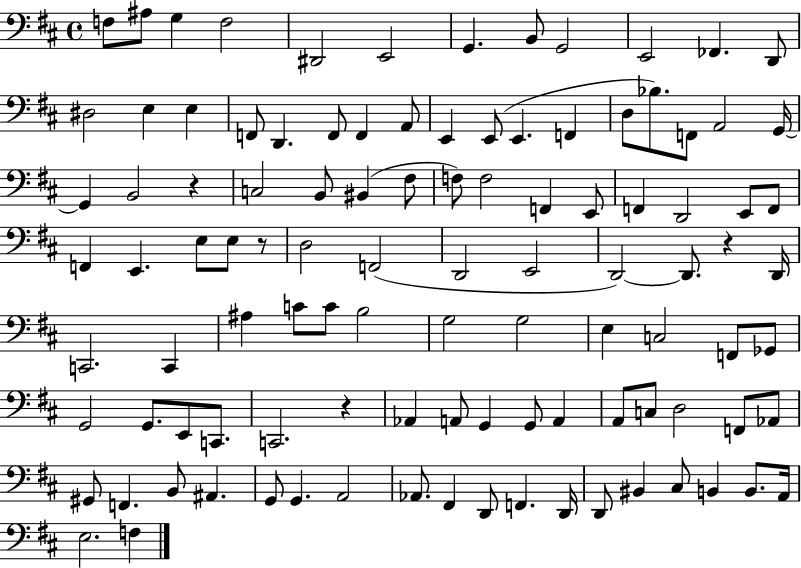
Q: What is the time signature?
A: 4/4